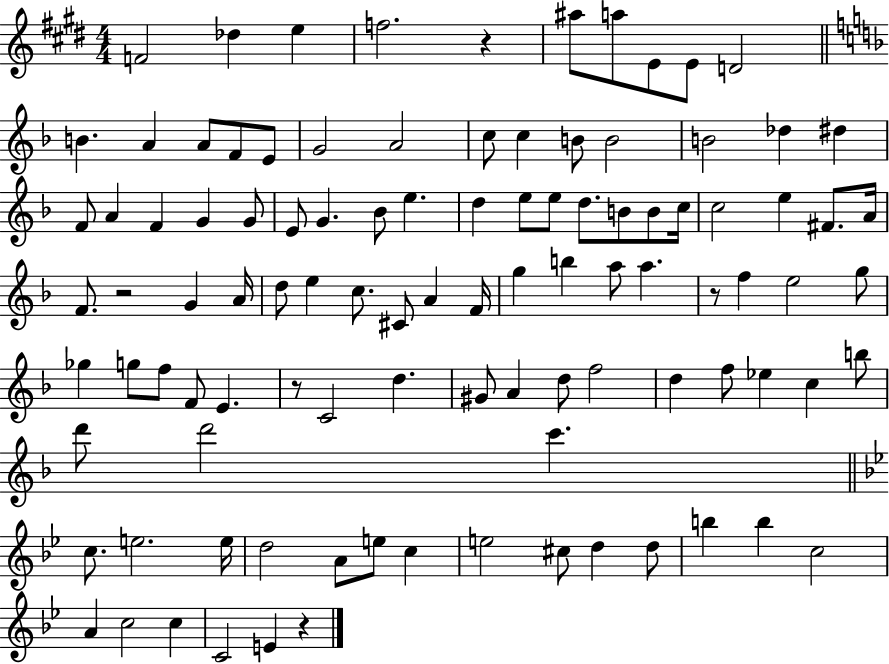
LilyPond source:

{
  \clef treble
  \numericTimeSignature
  \time 4/4
  \key e \major
  f'2 des''4 e''4 | f''2. r4 | ais''8 a''8 e'8 e'8 d'2 | \bar "||" \break \key f \major b'4. a'4 a'8 f'8 e'8 | g'2 a'2 | c''8 c''4 b'8 b'2 | b'2 des''4 dis''4 | \break f'8 a'4 f'4 g'4 g'8 | e'8 g'4. bes'8 e''4. | d''4 e''8 e''8 d''8. b'8 b'8 c''16 | c''2 e''4 fis'8. a'16 | \break f'8. r2 g'4 a'16 | d''8 e''4 c''8. cis'8 a'4 f'16 | g''4 b''4 a''8 a''4. | r8 f''4 e''2 g''8 | \break ges''4 g''8 f''8 f'8 e'4. | r8 c'2 d''4. | gis'8 a'4 d''8 f''2 | d''4 f''8 ees''4 c''4 b''8 | \break d'''8 d'''2 c'''4. | \bar "||" \break \key g \minor c''8. e''2. e''16 | d''2 a'8 e''8 c''4 | e''2 cis''8 d''4 d''8 | b''4 b''4 c''2 | \break a'4 c''2 c''4 | c'2 e'4 r4 | \bar "|."
}